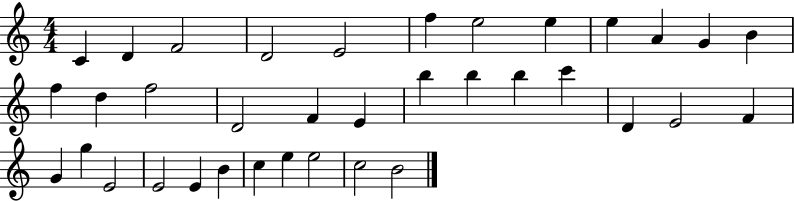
X:1
T:
M:4/4
L:1/8
K:C
C2 D2 F4 | D4 E4 | f2 e4 e2 | e2 A2 G2 B2 |
f2 d2 f4 | D4 F2 E2 | b2 b2 b2 c'2 | D2 E4 F2 |
G2 g2 E4 | E4 E2 B2 | c2 e2 e4 | c4 B4 |]